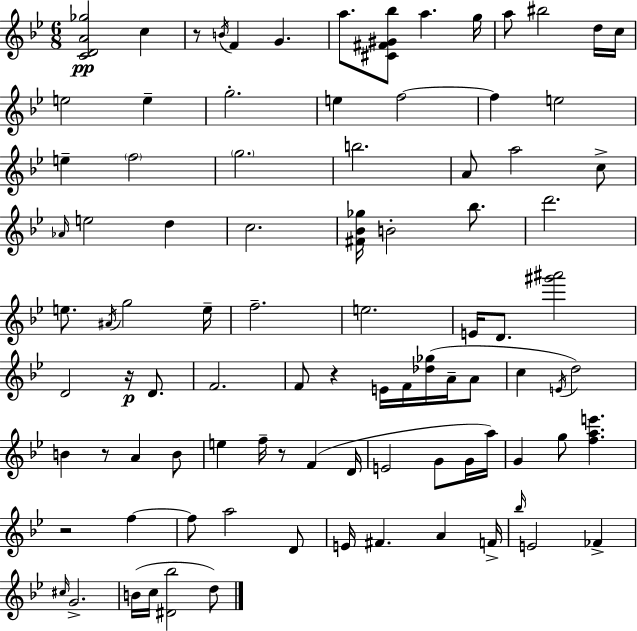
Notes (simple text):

[C4,D4,A4,Gb5]/h C5/q R/e {B4/s} F4/q G4/q. A5/e. [C#4,F#4,G#4,Bb5]/e A5/q. G5/s A5/e B#5/h D5/s C5/s E5/h E5/q G5/h. E5/q F5/h F5/q E5/h E5/q F5/h G5/h. B5/h. A4/e A5/h C5/e {Ab4/s} E5/h D5/q C5/h. [F#4,Bb4,Gb5]/s B4/h Bb5/e. D6/h. E5/e. {A#4/s} G5/h E5/s F5/h. E5/h. E4/s D4/e. [G#6,A#6]/h D4/h R/s D4/e. F4/h. F4/e R/q E4/s F4/s [Db5,Gb5]/s A4/s A4/e C5/q {E4/s} D5/h B4/q R/e A4/q B4/e E5/q F5/s R/e F4/q D4/s E4/h G4/e G4/s A5/s G4/q G5/e [F5,A5,E6]/q. R/h F5/q F5/e A5/h D4/e E4/s F#4/q. A4/q F4/s {Bb5/s} E4/h Fb4/q {C#5/s} G4/h. B4/s C5/s [D#4,Bb5]/h D5/e